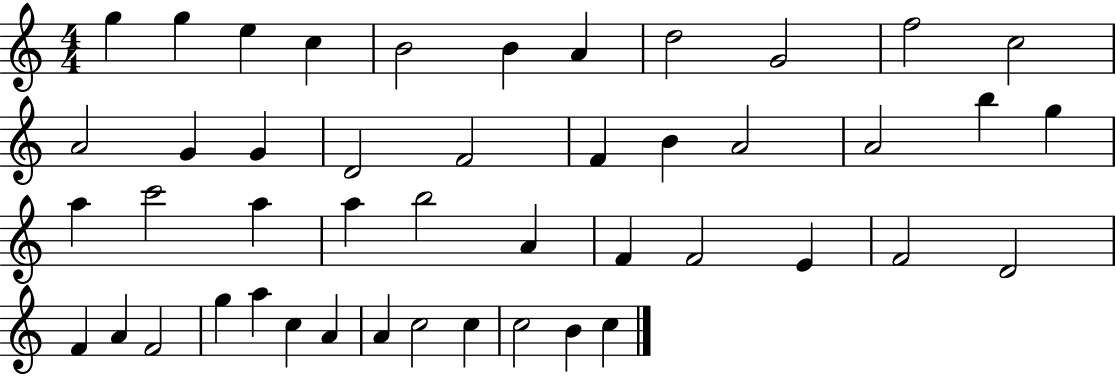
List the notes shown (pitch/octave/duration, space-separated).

G5/q G5/q E5/q C5/q B4/h B4/q A4/q D5/h G4/h F5/h C5/h A4/h G4/q G4/q D4/h F4/h F4/q B4/q A4/h A4/h B5/q G5/q A5/q C6/h A5/q A5/q B5/h A4/q F4/q F4/h E4/q F4/h D4/h F4/q A4/q F4/h G5/q A5/q C5/q A4/q A4/q C5/h C5/q C5/h B4/q C5/q